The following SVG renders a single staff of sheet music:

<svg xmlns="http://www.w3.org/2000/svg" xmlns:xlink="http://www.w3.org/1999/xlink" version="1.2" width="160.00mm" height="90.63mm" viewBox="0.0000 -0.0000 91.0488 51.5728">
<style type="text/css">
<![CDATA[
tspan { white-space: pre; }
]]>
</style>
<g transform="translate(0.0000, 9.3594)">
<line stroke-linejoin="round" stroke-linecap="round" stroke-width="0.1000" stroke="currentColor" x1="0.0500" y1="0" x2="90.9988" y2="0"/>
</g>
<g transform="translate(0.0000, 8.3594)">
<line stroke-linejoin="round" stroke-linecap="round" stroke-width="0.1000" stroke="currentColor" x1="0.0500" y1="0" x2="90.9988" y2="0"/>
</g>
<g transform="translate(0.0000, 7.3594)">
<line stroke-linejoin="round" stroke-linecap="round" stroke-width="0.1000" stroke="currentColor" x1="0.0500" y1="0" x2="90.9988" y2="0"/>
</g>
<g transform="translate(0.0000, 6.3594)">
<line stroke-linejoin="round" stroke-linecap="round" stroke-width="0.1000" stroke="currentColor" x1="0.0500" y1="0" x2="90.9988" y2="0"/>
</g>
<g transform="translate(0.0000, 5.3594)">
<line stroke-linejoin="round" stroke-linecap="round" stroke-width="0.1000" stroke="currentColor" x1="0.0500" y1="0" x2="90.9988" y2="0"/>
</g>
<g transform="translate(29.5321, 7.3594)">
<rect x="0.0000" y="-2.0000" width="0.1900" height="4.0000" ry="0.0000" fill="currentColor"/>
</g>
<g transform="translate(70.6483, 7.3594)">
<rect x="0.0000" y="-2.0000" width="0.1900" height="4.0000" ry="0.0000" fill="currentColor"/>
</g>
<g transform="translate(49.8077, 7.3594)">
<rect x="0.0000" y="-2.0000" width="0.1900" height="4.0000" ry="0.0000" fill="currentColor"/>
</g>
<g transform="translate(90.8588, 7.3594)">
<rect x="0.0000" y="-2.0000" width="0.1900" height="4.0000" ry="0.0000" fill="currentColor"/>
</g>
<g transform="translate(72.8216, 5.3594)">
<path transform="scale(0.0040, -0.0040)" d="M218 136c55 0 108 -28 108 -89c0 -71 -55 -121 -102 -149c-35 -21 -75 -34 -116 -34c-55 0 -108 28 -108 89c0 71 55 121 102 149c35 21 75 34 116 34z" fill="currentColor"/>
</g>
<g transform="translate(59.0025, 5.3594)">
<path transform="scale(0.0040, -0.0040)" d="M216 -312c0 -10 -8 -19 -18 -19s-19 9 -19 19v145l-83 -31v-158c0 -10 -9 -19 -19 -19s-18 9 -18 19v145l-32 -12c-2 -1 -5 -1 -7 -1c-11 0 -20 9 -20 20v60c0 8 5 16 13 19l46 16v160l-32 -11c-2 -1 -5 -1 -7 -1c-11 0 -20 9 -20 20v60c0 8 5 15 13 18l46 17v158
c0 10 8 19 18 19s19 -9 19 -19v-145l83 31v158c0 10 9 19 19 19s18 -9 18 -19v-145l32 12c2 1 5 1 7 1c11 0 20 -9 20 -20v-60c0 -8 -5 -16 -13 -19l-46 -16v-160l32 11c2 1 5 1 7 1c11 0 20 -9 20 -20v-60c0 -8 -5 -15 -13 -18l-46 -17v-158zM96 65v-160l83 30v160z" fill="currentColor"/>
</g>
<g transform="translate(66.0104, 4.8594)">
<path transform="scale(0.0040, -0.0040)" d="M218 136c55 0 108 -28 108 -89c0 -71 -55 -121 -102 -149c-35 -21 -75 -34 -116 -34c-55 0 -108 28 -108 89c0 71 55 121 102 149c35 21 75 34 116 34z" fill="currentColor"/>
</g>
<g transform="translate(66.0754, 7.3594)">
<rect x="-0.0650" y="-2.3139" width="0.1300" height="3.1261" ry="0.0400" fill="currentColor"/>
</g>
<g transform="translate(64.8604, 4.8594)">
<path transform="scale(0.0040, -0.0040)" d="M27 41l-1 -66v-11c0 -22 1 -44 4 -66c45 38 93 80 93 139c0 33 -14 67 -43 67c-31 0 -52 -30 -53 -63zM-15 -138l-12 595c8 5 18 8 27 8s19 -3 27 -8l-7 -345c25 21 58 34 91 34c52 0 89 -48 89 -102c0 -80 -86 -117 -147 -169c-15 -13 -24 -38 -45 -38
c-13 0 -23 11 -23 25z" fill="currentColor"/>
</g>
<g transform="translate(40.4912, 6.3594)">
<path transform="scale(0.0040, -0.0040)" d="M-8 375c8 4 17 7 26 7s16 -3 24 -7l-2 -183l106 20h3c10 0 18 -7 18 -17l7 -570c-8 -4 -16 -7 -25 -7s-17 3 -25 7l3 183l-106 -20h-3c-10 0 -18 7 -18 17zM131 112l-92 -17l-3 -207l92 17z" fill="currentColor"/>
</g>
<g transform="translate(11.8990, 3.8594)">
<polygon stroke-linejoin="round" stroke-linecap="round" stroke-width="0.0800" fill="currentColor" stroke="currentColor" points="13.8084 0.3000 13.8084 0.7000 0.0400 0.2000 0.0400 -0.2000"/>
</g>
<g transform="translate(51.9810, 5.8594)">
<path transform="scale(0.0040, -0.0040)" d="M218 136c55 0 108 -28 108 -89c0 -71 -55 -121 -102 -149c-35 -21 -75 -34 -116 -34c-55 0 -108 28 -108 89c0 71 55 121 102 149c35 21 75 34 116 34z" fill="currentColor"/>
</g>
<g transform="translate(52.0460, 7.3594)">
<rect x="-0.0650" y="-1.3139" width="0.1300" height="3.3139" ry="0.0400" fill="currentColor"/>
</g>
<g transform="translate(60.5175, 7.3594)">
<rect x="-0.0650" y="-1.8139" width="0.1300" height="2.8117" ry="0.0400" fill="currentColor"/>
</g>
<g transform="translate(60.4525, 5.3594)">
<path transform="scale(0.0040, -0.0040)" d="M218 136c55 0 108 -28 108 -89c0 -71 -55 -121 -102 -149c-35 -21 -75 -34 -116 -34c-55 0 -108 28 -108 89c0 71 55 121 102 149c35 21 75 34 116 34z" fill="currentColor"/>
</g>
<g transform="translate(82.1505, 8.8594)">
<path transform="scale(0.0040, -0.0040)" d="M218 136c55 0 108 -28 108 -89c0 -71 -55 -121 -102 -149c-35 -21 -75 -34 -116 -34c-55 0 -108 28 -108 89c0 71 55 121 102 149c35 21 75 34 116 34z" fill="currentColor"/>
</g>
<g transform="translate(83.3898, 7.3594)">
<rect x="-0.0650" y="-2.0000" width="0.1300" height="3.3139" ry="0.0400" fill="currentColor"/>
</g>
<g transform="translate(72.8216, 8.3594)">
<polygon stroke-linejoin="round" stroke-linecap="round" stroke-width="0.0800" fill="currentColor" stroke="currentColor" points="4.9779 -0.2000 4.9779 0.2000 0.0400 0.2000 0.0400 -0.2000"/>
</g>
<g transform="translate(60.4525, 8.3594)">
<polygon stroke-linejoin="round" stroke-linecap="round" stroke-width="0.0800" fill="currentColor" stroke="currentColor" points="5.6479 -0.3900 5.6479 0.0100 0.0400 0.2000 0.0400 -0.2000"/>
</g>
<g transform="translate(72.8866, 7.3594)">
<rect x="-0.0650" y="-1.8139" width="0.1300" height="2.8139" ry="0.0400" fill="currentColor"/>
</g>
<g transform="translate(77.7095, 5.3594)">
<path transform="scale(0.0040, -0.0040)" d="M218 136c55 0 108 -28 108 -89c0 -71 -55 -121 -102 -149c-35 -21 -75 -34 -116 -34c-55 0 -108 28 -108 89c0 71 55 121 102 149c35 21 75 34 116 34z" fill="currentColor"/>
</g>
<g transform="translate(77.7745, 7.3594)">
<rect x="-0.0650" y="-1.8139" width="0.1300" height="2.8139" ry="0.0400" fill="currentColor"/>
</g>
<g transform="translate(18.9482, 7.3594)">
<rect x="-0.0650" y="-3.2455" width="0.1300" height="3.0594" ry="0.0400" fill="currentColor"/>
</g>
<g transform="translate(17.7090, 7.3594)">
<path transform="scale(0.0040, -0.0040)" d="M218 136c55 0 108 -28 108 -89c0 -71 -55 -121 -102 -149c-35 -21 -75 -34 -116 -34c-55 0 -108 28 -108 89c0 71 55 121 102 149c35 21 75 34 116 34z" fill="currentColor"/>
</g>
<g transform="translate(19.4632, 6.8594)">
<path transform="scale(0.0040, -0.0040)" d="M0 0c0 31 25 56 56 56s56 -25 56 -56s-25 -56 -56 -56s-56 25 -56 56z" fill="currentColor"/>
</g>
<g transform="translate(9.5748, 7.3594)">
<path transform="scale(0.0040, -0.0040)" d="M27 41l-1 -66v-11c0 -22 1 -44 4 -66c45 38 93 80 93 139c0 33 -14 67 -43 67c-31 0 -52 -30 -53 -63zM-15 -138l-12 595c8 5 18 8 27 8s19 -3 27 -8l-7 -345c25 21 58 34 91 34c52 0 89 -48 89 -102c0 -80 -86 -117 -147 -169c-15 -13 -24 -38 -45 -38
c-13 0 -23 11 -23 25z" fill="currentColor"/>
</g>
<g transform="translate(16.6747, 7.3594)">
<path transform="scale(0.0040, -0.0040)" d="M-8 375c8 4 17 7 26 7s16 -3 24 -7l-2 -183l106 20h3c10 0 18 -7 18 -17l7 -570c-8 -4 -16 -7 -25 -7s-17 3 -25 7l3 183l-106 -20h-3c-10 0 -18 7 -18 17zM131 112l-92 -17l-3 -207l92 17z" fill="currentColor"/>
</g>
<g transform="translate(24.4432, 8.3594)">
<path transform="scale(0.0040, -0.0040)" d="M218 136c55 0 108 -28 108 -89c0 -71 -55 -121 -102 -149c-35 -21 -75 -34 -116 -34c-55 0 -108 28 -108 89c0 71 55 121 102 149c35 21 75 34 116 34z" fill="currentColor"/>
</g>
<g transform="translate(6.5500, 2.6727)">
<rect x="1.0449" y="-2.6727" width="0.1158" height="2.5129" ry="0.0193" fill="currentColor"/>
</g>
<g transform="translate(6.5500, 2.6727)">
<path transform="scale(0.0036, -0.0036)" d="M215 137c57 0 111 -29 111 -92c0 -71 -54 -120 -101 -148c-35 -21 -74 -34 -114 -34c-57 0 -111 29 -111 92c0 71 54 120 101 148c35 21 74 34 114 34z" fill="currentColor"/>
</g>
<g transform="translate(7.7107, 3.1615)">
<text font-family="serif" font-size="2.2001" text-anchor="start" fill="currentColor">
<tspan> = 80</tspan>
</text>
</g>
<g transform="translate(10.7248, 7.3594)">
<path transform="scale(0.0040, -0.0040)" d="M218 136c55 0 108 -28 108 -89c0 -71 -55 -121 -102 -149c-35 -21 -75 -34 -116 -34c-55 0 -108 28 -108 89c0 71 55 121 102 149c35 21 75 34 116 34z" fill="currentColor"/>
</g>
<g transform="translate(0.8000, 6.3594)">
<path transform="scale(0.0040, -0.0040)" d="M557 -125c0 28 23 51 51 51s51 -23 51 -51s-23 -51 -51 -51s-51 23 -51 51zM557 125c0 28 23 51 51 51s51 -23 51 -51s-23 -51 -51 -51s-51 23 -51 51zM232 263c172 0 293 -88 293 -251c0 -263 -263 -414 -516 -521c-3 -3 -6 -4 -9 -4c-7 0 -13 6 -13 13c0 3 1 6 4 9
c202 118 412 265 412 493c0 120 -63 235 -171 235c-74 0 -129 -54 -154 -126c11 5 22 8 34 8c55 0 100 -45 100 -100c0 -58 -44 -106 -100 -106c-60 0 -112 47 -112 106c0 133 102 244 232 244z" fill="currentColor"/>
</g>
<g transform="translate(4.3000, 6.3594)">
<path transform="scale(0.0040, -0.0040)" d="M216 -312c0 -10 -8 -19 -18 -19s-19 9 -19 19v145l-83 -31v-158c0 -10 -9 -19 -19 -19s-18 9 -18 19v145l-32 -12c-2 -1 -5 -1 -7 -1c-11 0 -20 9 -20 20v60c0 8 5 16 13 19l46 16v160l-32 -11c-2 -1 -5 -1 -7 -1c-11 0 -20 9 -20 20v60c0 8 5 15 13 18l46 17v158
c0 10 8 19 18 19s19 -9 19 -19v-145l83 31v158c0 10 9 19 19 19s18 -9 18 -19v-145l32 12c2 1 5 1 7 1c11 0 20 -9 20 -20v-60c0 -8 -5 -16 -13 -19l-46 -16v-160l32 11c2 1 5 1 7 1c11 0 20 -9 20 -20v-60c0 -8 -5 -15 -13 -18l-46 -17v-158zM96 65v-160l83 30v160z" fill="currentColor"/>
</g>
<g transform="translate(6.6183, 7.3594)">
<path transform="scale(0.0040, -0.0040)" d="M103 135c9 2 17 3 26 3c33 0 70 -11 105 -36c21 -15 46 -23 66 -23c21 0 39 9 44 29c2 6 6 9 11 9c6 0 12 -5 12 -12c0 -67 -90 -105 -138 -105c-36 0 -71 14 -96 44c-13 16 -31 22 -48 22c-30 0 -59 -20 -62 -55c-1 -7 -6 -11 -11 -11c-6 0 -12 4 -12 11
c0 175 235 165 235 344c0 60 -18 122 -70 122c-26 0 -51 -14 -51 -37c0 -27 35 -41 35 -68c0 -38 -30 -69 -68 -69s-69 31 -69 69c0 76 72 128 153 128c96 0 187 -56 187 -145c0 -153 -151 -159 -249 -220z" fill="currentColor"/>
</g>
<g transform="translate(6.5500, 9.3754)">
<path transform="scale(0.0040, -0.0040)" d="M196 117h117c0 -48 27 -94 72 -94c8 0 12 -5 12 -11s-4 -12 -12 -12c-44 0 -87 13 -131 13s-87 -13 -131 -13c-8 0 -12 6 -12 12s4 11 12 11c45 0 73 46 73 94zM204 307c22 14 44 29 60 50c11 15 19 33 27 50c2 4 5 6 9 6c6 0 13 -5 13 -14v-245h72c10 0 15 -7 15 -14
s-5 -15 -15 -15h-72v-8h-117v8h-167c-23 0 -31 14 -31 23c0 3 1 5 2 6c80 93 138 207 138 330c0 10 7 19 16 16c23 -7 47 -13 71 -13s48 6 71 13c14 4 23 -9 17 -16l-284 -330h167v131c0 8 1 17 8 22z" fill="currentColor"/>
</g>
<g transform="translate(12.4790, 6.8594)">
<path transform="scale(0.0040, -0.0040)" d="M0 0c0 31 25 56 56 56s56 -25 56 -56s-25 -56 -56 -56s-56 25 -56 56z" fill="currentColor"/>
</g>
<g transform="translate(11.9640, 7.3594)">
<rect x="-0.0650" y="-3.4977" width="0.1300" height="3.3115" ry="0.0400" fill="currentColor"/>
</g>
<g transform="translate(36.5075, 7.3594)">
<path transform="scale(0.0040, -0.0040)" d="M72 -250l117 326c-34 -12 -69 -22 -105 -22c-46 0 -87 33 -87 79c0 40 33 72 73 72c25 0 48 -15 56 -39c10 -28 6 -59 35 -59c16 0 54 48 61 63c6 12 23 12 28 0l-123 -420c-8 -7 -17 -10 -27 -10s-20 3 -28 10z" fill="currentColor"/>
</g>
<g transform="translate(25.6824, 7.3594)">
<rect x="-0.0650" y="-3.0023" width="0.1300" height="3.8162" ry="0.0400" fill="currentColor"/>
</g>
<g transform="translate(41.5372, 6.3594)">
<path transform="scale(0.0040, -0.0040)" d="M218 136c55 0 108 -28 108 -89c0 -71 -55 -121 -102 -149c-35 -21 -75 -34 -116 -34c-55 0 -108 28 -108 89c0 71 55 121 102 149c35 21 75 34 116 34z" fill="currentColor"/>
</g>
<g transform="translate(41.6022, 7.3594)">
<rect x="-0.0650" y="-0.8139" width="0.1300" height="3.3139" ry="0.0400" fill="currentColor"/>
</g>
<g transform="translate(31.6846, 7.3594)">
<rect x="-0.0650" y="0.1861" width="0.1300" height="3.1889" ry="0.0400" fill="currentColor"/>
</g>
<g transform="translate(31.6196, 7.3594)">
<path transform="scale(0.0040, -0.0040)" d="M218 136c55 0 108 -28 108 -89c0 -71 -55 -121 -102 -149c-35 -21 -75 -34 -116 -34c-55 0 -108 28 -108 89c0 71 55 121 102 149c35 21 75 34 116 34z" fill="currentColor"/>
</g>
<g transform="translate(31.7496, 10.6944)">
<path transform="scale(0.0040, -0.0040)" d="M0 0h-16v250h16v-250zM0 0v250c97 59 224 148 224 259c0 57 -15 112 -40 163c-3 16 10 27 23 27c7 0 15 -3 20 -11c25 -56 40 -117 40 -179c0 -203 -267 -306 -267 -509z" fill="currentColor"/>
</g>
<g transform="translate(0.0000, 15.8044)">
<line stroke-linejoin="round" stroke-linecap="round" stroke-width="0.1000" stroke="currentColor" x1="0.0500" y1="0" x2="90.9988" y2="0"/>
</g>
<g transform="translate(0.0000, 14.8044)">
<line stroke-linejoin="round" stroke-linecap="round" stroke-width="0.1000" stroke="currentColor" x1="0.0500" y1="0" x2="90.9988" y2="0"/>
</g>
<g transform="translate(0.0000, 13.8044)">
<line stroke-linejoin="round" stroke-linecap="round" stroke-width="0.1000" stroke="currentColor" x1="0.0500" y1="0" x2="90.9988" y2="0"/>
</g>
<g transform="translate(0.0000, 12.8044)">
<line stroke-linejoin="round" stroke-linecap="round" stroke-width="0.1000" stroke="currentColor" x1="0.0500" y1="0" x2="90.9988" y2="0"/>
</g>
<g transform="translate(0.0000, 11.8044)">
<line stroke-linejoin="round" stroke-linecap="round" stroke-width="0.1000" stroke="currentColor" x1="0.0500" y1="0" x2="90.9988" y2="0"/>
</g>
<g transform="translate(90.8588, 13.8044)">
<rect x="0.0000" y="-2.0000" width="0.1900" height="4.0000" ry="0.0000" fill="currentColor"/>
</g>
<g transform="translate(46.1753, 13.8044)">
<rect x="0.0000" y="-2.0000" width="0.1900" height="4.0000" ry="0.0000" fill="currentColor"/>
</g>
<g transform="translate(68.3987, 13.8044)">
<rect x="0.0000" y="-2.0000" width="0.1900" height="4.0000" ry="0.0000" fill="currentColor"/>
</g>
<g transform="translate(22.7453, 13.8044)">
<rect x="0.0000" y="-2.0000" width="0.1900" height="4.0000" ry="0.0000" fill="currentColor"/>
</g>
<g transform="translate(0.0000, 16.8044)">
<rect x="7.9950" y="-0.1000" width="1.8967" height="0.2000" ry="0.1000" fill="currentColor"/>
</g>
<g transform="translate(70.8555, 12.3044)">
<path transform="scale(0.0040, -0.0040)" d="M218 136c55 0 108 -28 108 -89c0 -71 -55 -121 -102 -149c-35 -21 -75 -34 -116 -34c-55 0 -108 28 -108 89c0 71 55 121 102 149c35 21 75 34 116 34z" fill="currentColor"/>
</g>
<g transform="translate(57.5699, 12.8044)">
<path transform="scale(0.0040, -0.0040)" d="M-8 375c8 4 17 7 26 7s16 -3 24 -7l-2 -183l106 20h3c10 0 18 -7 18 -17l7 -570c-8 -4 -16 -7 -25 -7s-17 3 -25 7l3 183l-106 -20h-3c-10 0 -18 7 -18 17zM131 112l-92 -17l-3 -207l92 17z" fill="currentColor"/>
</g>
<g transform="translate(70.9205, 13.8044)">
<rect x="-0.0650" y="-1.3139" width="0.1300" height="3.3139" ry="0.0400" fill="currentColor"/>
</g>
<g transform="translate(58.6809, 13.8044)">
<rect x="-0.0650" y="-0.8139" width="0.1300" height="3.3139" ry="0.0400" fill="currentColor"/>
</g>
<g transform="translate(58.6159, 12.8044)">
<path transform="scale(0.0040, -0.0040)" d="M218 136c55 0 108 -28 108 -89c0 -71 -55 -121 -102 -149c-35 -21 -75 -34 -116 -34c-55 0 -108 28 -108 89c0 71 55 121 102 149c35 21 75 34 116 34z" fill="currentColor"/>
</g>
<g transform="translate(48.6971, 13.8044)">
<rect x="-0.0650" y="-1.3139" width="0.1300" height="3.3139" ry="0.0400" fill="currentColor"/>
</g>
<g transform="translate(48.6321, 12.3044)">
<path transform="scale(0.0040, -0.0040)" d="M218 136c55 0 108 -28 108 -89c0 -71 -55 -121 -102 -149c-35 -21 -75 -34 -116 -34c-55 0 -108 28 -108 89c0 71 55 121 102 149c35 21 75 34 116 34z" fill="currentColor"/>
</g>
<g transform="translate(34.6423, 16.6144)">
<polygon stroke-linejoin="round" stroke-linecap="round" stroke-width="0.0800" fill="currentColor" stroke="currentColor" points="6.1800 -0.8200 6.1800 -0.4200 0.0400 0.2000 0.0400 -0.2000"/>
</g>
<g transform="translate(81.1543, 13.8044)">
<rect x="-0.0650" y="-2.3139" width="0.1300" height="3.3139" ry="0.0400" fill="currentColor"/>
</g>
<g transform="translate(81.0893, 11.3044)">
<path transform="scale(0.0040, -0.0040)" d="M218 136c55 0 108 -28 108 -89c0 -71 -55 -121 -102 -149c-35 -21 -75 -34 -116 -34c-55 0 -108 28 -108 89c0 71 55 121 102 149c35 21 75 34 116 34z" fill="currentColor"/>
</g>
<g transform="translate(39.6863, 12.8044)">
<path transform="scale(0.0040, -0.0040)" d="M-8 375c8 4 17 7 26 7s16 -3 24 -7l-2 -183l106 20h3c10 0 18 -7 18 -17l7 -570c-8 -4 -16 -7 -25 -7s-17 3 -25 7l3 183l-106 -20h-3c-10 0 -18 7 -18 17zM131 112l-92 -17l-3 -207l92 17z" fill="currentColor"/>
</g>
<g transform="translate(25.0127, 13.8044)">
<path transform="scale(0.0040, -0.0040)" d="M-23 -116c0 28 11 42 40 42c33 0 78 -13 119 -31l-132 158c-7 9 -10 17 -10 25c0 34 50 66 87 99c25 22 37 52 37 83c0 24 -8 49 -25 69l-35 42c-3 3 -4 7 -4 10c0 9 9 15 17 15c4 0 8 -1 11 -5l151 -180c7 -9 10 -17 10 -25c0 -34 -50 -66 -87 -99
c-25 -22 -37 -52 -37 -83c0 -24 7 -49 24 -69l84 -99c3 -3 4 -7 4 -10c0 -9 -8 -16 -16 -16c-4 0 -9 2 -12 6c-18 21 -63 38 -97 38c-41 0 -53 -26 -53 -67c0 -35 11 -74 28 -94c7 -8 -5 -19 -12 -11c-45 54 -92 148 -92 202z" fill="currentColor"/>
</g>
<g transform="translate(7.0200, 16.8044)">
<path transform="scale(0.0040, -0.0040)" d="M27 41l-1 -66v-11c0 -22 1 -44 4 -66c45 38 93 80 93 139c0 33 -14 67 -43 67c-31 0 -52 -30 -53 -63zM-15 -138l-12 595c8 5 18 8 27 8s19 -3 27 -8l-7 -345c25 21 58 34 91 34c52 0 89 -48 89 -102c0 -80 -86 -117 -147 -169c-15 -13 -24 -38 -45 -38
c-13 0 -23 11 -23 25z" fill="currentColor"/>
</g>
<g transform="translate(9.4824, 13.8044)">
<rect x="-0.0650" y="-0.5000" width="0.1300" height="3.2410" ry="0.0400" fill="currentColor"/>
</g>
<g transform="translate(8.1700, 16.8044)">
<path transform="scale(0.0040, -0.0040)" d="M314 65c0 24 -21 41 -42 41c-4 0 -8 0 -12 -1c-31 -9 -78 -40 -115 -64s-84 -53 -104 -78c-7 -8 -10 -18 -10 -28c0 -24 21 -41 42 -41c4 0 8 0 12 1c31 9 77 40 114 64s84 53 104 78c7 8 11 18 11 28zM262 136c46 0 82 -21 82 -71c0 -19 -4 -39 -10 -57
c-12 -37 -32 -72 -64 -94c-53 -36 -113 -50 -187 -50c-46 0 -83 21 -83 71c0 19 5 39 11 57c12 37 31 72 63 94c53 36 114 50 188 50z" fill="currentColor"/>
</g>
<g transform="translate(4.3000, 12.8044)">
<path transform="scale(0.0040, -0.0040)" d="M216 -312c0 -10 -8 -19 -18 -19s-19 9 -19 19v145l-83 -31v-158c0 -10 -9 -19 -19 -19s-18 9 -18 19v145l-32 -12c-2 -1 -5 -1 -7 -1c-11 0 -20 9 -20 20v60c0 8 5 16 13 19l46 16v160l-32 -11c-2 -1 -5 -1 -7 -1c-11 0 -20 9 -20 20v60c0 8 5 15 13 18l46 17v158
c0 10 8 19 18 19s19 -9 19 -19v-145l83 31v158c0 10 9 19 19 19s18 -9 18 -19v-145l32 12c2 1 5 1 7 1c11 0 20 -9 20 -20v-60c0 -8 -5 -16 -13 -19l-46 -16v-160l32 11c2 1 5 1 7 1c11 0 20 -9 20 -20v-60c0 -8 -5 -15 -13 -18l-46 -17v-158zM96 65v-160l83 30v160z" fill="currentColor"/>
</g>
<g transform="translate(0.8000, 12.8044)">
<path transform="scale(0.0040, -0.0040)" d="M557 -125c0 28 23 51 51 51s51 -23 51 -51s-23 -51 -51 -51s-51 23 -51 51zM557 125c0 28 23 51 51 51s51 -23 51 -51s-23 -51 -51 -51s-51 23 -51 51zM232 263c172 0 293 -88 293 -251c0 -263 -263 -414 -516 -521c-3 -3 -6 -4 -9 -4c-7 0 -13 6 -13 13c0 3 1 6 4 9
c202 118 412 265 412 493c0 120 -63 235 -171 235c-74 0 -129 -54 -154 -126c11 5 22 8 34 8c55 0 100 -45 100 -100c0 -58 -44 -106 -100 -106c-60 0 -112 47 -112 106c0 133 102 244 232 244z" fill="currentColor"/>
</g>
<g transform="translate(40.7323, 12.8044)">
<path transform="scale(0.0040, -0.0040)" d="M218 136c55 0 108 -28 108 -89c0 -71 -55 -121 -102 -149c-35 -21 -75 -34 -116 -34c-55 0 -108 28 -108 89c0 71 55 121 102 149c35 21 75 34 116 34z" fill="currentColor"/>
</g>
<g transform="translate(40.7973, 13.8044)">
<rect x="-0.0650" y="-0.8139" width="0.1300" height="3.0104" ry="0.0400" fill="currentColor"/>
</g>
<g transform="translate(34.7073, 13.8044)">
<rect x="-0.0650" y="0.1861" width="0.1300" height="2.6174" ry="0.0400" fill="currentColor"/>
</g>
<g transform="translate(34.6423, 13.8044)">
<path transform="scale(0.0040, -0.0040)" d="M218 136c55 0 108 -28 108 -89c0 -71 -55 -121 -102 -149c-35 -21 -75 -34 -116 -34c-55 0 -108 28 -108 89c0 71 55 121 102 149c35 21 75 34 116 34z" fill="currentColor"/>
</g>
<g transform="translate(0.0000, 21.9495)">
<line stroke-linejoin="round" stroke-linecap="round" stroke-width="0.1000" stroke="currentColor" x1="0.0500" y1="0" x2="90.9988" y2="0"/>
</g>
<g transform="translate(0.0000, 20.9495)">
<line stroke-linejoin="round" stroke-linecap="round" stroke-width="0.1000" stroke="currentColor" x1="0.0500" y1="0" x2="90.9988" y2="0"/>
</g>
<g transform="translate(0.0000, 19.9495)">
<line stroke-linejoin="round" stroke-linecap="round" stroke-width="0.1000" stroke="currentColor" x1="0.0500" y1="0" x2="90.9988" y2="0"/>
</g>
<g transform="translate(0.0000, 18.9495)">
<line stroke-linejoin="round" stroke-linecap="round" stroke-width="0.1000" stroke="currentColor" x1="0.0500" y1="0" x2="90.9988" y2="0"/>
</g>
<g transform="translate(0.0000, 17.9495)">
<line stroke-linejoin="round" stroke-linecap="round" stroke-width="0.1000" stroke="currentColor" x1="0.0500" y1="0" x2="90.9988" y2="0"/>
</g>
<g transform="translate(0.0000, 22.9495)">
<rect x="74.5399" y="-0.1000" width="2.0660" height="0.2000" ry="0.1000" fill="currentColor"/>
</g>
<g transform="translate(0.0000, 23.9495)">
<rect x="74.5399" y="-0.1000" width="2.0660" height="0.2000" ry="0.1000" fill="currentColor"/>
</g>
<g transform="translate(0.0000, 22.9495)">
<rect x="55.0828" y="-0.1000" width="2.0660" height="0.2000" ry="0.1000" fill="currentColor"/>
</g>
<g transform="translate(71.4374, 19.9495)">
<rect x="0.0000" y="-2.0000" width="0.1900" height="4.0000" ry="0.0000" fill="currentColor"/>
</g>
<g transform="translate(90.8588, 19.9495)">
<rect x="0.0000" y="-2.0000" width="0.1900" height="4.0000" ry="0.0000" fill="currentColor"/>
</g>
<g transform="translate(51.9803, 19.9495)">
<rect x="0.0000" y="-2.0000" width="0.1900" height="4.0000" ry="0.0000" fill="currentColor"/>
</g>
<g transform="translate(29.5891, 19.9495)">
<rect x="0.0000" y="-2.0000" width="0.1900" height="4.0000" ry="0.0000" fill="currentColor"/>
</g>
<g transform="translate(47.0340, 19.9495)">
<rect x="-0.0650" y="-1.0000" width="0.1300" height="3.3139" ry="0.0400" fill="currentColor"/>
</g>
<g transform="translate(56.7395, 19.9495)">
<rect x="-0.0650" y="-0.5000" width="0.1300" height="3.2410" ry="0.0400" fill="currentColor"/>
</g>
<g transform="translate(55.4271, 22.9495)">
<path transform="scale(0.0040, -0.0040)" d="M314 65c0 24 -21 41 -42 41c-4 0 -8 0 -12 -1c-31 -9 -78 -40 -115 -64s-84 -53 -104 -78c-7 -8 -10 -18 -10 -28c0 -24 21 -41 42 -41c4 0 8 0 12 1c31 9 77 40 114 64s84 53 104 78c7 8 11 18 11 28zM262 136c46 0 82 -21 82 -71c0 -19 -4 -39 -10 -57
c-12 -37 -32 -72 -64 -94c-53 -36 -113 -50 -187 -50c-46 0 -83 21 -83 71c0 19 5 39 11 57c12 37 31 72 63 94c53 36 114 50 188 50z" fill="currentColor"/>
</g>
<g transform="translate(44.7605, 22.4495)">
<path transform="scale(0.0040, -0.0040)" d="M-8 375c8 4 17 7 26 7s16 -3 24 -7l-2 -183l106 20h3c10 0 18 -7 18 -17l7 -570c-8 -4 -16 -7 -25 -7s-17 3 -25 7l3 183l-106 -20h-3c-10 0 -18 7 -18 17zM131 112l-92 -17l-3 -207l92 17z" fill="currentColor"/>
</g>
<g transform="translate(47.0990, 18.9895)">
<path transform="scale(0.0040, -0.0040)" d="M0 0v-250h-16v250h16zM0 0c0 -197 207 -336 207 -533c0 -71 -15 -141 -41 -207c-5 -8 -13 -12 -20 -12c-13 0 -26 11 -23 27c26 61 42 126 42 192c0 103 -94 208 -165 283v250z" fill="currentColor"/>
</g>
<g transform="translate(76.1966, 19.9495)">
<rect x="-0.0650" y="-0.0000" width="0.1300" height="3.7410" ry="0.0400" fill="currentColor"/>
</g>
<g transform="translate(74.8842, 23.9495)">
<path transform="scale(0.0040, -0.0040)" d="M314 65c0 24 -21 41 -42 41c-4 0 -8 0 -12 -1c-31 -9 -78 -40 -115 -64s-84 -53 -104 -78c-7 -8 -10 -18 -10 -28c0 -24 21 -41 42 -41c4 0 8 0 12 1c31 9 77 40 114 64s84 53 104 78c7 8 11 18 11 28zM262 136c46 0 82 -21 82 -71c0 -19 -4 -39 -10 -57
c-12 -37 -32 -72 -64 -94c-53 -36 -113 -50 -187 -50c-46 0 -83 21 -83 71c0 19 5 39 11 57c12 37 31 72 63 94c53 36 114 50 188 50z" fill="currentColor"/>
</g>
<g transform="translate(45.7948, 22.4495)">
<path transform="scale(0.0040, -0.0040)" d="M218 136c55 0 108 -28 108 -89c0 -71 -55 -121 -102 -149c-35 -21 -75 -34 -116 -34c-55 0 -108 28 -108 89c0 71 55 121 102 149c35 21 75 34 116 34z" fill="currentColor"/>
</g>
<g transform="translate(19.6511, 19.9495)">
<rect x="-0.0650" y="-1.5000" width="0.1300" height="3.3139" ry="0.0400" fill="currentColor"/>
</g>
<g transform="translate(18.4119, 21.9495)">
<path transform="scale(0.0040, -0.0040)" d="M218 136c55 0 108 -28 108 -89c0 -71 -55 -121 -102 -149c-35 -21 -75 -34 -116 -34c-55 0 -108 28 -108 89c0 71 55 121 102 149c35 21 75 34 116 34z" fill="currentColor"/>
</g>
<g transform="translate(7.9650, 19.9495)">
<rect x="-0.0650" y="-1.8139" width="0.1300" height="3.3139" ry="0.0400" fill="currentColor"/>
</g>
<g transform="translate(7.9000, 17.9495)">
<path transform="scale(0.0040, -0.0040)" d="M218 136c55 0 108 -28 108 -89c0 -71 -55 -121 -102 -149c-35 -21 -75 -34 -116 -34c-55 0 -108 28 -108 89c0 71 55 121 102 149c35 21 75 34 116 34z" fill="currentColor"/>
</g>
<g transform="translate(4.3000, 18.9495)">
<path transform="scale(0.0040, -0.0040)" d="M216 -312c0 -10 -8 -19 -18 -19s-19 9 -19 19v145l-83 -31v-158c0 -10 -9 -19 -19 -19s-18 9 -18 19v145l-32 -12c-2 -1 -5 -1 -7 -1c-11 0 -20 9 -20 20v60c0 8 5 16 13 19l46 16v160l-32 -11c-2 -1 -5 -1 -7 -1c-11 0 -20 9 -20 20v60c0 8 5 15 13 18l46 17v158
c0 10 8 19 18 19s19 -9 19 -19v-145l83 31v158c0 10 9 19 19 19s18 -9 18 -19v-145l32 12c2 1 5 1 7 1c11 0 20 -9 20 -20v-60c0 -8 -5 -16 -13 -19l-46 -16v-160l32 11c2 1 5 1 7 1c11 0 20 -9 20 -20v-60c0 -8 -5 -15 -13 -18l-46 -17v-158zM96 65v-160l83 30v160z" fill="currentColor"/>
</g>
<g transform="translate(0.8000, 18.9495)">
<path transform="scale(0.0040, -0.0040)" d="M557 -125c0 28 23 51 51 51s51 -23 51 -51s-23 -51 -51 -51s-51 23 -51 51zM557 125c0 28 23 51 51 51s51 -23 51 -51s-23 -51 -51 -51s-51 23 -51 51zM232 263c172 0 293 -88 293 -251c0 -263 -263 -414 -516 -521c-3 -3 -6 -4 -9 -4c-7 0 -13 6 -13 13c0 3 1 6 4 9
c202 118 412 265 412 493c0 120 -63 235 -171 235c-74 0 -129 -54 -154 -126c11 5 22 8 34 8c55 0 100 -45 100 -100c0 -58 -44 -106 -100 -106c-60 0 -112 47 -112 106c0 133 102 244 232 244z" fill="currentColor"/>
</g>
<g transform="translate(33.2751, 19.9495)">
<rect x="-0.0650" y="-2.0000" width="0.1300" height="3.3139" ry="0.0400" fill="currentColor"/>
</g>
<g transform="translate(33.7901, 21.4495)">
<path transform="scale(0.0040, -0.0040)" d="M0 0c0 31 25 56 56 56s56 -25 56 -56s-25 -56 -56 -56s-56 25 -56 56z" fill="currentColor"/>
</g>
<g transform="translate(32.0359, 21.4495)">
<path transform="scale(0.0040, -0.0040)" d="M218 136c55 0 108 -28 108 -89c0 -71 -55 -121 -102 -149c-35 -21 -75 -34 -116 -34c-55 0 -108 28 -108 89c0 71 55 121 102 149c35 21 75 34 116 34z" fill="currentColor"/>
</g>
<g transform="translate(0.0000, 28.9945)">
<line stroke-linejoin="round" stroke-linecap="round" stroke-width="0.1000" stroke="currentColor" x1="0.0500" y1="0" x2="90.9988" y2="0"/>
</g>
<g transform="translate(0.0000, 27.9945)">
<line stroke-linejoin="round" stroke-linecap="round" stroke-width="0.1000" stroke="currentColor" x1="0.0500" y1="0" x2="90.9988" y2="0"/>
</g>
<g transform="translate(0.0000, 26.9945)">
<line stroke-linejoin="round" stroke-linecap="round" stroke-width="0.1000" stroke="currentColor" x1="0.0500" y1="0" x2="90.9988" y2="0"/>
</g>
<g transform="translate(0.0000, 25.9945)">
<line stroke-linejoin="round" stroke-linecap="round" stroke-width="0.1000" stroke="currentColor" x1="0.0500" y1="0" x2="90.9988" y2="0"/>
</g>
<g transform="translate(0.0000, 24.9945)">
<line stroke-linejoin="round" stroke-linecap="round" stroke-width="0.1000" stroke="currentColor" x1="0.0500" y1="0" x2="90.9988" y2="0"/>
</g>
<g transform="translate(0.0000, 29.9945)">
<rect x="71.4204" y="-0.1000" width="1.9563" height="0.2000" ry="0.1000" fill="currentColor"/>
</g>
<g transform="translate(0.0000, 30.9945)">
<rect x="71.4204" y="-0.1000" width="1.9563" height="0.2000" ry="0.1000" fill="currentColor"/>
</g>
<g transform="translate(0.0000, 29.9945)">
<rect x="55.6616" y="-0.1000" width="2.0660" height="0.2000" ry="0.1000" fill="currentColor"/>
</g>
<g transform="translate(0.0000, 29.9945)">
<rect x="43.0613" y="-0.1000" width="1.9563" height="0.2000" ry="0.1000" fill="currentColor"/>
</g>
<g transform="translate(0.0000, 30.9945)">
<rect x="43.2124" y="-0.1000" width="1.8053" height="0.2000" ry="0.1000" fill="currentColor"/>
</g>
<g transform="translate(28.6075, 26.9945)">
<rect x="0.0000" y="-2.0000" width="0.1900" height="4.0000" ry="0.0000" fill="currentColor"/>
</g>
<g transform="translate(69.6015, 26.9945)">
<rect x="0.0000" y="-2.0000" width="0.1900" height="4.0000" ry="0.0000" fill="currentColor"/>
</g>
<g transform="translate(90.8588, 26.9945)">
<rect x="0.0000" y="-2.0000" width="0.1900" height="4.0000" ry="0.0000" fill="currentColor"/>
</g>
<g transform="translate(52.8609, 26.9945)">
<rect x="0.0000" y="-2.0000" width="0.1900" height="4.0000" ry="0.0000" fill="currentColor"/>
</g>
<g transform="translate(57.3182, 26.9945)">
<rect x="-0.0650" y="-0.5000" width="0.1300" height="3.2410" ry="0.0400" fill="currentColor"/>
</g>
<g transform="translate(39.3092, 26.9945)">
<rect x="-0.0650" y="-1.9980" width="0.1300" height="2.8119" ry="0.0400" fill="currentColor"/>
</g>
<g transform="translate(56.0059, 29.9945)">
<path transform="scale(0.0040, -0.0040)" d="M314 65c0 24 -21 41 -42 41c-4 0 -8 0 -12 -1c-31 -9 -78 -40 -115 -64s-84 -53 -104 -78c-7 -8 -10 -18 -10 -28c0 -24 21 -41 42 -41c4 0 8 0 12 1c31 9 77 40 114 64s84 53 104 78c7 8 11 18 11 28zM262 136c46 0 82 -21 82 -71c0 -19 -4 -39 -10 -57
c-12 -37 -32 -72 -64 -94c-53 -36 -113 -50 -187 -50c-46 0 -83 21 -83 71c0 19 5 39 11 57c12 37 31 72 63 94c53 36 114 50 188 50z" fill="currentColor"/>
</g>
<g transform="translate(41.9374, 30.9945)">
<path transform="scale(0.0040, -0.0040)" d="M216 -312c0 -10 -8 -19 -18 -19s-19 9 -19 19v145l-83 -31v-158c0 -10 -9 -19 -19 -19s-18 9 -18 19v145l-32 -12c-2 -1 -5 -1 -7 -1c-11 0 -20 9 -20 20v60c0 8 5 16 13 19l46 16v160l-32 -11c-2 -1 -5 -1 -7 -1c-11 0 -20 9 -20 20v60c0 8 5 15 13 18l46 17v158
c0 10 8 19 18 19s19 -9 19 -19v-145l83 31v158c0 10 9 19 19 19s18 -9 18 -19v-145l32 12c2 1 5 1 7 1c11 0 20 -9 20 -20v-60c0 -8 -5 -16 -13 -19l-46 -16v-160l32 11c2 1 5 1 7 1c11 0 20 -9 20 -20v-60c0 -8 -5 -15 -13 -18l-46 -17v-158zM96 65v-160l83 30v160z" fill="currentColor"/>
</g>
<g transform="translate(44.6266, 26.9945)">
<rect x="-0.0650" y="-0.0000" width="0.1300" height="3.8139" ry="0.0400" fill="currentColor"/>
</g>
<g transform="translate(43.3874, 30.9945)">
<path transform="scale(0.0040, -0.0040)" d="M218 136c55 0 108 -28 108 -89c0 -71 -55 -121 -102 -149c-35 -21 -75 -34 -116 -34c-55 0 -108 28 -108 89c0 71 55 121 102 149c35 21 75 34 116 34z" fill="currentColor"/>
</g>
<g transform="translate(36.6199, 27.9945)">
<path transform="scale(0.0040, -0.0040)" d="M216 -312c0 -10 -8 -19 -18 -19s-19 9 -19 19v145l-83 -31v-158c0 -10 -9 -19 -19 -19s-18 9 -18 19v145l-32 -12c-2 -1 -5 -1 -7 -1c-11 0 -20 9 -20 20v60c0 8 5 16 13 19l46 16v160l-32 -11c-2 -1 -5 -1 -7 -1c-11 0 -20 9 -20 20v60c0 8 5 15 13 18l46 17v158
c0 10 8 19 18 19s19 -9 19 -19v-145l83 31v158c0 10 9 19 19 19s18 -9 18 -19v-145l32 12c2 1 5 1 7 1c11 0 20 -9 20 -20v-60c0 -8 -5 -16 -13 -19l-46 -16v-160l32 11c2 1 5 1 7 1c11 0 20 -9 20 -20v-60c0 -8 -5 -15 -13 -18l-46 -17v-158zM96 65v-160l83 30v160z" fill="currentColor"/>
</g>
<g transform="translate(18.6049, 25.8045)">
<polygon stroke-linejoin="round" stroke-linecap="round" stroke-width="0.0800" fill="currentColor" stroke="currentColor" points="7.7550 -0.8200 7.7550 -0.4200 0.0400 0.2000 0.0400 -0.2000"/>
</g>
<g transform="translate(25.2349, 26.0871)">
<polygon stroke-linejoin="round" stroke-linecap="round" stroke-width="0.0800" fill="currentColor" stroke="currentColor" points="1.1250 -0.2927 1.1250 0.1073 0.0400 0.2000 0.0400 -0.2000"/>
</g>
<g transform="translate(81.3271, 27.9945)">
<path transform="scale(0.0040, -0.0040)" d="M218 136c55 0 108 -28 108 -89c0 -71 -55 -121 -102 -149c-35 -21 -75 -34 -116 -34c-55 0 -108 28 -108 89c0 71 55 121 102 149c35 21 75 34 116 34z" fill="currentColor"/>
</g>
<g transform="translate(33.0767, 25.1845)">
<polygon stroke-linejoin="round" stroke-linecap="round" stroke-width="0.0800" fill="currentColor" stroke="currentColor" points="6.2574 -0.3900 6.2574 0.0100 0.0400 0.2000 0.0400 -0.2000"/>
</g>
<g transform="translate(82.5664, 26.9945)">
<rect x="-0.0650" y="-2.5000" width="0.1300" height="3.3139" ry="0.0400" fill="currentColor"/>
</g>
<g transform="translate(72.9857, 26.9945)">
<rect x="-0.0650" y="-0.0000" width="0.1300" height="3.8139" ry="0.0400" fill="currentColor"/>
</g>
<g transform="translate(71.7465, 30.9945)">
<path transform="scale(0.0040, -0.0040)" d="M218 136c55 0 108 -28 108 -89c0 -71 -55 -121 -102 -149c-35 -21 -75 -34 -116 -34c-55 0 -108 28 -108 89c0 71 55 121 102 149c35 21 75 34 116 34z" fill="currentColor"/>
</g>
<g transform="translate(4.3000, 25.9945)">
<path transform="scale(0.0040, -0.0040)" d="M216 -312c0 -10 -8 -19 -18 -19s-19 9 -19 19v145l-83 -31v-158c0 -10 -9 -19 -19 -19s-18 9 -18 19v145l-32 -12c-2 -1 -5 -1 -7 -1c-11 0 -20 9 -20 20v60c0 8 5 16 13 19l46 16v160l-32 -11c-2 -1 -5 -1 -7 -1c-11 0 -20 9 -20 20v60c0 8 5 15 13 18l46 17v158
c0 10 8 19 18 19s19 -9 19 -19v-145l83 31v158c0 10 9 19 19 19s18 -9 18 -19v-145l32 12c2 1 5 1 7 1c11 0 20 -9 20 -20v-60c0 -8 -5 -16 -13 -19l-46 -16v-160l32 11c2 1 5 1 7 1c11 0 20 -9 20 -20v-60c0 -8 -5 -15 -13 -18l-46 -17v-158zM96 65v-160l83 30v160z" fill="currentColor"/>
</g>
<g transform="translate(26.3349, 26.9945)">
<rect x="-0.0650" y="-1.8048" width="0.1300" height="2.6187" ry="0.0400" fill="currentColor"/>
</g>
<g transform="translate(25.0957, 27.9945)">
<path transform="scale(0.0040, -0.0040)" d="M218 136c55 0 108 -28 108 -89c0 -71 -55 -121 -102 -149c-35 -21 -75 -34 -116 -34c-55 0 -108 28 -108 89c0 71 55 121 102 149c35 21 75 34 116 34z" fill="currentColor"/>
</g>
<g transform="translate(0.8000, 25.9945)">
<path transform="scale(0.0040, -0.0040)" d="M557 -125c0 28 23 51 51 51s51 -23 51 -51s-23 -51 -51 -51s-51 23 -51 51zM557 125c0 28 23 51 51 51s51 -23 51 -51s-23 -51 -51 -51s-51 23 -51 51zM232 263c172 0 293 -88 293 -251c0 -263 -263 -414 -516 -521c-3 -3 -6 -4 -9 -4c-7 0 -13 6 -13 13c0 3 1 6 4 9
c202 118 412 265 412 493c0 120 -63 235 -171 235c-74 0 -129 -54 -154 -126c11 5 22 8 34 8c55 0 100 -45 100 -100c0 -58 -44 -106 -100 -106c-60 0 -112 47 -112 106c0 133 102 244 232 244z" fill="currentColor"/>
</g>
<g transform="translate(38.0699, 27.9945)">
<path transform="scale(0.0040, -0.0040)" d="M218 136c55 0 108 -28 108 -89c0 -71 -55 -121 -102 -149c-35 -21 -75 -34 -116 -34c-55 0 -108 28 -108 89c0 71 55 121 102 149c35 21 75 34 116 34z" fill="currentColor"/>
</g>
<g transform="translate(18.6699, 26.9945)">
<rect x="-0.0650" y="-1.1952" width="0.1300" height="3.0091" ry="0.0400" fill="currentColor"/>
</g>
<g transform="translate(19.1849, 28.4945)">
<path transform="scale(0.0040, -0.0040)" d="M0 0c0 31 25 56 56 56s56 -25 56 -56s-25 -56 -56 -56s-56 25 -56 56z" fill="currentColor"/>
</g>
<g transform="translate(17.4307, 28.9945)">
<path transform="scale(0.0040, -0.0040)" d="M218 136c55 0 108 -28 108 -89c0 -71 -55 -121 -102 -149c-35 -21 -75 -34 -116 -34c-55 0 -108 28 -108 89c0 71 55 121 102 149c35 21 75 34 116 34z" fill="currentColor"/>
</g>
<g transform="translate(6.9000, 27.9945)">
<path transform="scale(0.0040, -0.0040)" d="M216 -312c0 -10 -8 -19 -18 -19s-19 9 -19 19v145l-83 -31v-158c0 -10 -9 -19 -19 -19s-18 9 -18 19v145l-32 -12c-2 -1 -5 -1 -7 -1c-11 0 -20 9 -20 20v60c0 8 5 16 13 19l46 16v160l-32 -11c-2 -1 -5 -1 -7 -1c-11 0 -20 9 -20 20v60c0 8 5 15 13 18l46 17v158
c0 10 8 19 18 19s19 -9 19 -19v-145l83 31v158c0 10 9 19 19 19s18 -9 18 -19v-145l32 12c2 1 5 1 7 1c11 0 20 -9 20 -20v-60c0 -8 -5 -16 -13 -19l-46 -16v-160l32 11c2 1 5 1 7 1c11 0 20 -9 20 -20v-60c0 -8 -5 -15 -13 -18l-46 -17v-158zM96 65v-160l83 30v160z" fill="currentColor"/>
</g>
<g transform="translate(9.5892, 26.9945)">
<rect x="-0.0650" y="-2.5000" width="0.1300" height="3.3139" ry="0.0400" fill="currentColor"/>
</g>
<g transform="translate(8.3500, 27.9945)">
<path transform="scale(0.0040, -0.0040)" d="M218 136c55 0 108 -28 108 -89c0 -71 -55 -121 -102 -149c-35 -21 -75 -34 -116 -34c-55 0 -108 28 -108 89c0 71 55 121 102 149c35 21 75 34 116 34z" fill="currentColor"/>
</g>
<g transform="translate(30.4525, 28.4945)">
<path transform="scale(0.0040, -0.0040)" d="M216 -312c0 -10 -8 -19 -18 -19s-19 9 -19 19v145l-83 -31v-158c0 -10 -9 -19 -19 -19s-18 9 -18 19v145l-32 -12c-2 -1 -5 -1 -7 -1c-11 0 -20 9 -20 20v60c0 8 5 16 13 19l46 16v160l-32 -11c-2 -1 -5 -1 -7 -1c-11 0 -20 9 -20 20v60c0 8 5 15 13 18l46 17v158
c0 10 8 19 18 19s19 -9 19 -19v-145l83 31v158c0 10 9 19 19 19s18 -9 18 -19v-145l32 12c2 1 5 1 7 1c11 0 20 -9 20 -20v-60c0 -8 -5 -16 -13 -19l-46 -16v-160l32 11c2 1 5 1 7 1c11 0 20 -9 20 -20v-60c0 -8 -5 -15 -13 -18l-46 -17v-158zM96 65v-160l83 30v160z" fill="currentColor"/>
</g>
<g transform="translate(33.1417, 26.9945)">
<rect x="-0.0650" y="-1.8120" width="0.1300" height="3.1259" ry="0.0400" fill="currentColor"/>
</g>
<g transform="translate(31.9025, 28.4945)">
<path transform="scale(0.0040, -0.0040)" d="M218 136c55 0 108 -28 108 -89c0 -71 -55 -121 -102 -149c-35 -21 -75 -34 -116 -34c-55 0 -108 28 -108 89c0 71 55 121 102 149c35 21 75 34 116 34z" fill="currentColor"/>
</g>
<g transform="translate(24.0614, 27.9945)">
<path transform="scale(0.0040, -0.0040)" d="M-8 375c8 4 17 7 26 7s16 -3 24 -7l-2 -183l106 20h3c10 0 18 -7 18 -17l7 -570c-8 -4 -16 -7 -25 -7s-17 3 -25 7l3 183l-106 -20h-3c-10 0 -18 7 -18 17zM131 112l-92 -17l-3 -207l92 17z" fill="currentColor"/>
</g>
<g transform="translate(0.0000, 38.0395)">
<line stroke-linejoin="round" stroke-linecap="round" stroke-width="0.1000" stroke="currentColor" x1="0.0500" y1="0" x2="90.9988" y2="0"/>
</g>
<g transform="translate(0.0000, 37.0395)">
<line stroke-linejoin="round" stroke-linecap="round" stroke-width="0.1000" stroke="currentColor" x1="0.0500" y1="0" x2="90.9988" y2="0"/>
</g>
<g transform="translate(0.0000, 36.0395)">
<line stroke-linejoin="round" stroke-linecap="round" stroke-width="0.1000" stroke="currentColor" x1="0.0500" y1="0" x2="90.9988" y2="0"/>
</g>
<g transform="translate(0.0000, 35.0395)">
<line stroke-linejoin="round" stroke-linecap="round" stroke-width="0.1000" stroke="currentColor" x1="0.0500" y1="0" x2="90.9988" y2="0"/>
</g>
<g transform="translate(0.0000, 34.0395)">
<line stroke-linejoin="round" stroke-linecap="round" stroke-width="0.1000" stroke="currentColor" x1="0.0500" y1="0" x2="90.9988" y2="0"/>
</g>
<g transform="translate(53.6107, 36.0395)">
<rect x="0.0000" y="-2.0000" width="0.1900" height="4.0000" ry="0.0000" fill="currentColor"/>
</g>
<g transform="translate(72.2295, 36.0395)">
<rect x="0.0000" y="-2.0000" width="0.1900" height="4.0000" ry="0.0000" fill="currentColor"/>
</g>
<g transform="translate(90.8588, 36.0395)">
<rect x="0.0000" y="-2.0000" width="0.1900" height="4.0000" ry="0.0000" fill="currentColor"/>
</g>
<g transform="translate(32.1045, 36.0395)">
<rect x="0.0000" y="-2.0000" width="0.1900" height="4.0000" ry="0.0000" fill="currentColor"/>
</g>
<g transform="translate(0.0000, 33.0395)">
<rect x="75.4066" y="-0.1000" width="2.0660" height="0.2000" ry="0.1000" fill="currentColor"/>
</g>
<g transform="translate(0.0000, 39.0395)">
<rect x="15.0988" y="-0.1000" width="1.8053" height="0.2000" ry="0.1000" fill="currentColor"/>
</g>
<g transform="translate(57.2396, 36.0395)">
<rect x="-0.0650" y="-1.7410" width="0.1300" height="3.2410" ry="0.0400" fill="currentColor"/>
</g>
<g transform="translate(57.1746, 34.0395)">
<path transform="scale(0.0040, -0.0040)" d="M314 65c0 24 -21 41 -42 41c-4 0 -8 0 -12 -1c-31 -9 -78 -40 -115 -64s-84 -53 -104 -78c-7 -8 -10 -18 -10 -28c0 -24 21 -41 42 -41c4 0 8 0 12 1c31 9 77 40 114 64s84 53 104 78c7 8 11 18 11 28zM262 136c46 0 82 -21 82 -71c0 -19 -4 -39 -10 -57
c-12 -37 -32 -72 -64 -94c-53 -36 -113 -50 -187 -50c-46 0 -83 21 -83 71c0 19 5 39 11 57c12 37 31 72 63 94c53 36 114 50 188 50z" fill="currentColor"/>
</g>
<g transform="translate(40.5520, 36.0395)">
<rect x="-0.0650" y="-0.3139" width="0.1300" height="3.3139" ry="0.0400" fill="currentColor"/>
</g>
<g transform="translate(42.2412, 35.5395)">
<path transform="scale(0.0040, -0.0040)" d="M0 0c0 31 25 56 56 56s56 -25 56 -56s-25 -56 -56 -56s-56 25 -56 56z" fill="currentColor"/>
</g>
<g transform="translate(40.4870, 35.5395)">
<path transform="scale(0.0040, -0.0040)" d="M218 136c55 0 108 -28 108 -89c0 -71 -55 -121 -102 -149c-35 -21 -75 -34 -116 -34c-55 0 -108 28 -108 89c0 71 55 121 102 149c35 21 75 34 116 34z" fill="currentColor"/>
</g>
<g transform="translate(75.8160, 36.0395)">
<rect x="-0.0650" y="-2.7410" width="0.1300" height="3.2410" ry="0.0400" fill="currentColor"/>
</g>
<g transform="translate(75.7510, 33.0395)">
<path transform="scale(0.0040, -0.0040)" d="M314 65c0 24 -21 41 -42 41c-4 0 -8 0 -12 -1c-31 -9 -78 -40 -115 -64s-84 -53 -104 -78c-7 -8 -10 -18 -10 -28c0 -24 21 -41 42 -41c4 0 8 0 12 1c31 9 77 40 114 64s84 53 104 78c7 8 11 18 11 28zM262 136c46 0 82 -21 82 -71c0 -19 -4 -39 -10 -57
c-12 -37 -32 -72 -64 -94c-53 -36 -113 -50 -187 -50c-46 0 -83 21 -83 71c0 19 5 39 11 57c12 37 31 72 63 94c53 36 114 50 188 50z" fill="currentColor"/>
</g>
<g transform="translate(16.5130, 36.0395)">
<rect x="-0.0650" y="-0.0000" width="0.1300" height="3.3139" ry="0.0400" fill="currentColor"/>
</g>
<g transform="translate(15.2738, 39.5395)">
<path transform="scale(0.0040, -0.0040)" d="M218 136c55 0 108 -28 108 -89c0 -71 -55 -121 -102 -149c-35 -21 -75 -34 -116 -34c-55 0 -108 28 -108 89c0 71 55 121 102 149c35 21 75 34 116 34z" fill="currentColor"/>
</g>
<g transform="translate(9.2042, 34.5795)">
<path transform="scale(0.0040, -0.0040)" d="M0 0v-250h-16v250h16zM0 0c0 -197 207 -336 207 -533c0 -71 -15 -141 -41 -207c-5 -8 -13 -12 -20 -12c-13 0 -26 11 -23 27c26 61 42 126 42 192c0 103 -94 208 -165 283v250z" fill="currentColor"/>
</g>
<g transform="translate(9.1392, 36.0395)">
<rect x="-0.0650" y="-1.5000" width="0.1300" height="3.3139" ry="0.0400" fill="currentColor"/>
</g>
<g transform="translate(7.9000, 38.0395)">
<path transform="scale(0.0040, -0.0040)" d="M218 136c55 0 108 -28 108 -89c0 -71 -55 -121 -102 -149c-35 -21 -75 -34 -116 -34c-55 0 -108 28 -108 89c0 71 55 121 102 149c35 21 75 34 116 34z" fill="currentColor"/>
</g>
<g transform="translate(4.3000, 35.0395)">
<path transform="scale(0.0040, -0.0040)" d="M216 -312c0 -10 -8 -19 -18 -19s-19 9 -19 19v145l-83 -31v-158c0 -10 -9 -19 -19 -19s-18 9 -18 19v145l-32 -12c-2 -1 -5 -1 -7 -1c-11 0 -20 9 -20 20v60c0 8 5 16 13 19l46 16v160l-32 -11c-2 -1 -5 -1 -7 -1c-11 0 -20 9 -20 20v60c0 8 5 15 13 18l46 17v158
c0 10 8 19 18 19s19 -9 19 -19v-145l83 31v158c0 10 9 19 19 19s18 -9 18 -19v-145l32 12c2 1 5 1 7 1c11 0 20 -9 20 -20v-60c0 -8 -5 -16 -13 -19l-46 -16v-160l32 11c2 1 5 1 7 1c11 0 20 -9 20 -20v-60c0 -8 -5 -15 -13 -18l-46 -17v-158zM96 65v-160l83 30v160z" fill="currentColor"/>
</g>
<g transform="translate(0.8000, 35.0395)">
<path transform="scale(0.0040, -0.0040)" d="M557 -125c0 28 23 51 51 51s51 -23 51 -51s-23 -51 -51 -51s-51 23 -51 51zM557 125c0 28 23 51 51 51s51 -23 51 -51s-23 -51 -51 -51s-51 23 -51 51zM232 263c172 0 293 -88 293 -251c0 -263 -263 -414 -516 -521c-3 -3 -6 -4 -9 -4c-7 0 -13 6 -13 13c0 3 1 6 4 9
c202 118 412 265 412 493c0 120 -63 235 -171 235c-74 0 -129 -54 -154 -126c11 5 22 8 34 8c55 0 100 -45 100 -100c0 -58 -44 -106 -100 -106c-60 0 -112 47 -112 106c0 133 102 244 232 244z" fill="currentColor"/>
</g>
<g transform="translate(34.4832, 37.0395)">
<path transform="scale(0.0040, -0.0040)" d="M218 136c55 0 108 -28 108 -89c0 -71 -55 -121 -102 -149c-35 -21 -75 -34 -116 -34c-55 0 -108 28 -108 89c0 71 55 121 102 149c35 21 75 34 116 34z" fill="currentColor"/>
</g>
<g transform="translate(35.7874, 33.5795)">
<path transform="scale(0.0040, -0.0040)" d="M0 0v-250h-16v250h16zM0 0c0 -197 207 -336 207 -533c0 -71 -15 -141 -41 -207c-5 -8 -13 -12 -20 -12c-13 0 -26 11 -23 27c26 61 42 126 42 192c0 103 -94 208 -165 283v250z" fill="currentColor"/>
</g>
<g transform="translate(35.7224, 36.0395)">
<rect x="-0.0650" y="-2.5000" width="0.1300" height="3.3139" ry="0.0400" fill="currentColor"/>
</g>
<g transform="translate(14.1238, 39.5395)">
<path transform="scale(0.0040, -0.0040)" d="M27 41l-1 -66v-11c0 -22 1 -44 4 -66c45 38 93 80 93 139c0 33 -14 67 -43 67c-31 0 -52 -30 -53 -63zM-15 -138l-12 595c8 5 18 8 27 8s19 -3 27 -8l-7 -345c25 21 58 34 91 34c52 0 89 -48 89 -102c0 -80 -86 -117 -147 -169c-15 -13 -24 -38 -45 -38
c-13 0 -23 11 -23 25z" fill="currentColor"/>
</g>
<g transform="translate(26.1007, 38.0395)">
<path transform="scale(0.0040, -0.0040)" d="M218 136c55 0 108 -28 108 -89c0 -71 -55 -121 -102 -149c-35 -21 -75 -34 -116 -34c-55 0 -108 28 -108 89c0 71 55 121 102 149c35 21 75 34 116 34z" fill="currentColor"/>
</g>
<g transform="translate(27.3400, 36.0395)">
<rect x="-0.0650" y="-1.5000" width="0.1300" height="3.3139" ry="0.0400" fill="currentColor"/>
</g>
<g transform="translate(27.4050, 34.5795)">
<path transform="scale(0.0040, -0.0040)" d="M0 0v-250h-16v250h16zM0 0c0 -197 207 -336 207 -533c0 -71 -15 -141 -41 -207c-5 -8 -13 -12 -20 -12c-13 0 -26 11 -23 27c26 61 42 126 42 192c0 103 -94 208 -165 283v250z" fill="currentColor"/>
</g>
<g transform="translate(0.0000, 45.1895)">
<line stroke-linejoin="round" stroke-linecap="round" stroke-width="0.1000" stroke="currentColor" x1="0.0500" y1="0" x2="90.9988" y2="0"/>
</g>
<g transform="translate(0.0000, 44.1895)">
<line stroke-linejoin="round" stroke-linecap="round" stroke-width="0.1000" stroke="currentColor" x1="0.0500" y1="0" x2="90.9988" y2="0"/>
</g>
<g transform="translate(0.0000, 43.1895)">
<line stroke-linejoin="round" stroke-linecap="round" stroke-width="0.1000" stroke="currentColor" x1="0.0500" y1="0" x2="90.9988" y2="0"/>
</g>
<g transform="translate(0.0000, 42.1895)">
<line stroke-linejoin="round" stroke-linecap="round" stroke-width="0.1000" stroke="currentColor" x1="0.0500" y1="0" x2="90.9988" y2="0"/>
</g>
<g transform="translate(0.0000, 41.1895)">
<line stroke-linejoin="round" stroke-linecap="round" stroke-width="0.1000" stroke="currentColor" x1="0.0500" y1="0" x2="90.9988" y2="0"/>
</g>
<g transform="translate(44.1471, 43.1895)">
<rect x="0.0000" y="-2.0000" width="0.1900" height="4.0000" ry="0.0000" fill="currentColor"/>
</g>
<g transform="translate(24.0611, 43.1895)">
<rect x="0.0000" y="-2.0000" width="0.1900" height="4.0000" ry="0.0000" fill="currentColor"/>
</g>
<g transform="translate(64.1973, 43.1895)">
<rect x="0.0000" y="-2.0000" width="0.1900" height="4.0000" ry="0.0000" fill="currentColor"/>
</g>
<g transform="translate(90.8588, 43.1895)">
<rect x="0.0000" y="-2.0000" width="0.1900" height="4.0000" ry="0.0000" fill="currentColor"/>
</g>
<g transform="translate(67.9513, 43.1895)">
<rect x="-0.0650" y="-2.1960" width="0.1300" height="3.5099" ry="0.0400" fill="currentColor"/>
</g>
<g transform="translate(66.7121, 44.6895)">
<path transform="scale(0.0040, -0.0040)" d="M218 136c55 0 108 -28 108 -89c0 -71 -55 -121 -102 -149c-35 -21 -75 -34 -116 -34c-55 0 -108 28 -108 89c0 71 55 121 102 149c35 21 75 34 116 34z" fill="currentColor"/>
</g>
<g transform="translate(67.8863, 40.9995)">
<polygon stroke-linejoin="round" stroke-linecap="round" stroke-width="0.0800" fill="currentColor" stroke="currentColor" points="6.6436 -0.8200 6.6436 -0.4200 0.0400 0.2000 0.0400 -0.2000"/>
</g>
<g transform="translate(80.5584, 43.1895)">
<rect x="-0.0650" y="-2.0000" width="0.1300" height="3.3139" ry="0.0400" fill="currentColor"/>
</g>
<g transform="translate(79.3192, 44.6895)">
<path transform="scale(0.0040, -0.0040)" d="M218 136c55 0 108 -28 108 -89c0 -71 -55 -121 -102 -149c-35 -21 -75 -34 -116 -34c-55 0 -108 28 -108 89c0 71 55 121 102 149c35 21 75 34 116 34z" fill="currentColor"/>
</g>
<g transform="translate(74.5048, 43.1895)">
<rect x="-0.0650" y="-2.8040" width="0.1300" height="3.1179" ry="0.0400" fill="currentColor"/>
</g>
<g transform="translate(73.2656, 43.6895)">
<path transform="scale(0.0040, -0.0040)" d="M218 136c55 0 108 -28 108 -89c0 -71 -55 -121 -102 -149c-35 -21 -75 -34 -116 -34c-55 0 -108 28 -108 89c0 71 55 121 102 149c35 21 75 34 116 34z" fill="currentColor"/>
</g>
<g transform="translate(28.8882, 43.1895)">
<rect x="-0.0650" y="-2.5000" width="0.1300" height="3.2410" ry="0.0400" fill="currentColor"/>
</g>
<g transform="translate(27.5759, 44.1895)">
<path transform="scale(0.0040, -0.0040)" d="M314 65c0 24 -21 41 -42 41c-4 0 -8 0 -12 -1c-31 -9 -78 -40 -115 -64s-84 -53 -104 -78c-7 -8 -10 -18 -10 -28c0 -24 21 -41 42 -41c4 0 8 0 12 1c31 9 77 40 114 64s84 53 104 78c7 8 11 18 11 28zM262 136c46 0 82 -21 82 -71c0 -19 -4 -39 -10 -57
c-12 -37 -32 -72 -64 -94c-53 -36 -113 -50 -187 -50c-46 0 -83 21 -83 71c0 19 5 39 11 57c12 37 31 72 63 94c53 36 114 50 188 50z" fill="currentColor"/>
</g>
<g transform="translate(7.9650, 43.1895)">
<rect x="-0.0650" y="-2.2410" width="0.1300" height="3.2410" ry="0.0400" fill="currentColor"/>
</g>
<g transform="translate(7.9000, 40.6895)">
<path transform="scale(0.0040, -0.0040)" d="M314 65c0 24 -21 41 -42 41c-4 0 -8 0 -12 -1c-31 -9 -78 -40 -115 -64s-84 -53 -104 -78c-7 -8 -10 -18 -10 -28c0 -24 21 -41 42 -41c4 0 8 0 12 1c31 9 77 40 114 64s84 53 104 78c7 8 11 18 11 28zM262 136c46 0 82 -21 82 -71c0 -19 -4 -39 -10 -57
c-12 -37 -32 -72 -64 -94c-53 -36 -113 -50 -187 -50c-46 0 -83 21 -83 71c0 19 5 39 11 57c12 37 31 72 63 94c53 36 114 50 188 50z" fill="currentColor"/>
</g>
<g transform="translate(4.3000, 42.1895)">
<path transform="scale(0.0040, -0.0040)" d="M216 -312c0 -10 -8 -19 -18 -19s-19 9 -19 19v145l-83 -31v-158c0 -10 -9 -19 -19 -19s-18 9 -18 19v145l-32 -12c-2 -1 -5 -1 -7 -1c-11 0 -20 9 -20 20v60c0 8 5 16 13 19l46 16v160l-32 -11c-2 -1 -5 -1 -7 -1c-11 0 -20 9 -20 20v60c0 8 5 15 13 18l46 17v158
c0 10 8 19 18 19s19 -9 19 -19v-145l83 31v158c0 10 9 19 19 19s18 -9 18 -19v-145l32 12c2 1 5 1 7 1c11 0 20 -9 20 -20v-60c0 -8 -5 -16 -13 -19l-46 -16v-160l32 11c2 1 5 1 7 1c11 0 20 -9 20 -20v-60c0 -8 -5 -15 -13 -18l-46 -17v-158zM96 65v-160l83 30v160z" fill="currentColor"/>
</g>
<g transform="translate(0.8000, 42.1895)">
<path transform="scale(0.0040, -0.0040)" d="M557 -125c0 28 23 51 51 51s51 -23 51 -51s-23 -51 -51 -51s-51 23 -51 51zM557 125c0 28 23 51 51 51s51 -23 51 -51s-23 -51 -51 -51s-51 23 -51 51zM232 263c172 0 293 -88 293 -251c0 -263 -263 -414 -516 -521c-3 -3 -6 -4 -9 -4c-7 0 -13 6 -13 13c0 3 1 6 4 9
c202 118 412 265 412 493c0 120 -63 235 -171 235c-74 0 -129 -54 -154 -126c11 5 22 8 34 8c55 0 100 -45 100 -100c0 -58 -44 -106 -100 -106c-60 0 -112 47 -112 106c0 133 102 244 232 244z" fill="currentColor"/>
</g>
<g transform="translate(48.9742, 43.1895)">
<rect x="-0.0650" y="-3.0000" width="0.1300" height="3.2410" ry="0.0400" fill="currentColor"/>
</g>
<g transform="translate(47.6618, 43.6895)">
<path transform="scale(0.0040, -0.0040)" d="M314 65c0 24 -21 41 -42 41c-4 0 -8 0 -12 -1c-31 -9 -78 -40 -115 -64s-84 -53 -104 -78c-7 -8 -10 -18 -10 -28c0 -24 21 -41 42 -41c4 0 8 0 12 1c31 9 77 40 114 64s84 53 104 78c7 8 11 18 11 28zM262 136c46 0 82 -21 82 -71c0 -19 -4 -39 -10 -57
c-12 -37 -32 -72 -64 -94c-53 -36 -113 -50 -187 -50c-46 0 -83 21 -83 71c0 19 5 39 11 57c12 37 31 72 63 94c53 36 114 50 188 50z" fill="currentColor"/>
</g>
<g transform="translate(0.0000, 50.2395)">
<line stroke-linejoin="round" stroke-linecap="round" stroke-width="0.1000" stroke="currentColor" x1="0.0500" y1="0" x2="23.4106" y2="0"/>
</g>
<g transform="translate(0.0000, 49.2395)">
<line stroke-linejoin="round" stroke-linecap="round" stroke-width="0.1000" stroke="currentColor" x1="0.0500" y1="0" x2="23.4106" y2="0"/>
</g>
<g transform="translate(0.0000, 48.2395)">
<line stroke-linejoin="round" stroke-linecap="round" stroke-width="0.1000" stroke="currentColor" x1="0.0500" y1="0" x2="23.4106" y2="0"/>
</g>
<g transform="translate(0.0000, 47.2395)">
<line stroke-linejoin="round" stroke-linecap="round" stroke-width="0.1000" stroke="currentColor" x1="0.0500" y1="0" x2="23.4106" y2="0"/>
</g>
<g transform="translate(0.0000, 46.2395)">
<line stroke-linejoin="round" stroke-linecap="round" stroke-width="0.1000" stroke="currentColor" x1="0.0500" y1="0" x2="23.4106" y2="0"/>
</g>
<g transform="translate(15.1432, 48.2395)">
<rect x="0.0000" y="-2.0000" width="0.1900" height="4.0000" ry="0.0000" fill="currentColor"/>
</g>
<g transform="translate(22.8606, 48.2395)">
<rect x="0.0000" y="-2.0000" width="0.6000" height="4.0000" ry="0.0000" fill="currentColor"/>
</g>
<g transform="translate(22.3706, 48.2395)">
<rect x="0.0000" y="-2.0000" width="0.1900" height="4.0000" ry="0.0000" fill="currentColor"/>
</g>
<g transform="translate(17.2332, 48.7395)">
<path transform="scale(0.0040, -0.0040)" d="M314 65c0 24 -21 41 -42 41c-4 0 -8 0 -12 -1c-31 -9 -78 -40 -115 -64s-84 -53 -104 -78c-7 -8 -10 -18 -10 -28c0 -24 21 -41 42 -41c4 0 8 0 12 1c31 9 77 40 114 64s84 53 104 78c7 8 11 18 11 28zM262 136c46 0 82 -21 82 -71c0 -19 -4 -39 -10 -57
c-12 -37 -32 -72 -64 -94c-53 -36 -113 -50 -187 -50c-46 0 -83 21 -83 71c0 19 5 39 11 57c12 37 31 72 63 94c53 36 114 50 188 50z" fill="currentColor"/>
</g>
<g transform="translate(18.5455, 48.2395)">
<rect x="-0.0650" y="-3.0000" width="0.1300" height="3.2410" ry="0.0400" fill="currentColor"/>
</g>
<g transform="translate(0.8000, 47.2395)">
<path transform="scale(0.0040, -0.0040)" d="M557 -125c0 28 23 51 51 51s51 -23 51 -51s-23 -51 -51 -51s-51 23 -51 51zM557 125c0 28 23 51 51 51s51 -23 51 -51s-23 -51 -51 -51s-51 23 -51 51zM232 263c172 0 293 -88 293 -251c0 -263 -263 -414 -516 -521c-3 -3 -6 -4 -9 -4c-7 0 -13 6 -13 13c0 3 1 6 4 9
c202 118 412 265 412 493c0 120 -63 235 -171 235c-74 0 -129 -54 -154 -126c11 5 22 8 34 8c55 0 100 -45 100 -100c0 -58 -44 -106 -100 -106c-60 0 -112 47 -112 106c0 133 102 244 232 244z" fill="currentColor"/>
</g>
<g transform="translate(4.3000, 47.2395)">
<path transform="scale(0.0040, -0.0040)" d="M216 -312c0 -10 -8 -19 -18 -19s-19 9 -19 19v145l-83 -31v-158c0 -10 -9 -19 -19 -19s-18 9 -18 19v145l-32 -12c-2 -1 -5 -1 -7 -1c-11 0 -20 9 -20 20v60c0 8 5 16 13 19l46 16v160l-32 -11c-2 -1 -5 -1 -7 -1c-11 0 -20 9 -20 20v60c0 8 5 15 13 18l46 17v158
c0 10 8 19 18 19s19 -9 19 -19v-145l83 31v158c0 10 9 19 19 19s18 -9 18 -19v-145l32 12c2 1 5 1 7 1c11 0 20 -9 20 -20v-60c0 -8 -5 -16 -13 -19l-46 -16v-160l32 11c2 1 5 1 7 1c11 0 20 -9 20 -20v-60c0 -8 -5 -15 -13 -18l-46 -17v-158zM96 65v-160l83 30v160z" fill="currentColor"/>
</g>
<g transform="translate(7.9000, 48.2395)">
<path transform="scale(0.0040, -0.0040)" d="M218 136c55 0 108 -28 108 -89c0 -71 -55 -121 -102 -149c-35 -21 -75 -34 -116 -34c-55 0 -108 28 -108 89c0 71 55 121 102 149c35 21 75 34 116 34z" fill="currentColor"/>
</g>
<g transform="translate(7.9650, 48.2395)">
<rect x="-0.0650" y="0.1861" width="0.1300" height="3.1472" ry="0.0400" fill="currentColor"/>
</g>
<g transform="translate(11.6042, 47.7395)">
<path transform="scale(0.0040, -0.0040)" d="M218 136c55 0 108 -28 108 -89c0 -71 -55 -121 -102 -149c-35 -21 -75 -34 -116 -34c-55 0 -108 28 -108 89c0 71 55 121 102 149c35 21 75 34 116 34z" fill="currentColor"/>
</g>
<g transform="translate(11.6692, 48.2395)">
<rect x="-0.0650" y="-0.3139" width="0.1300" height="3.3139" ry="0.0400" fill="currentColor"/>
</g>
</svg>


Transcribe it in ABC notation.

X:1
T:
M:2/4
L:1/8
Q:1/4=80
K:G clef=bass
_D,3/2 =D,3/2 B,, | D, z =F,2 | G,2 ^A, _B, | A, A, A,,2 |
_E,,4 | z2 D, =F, | G,2 =F,2 | G,2 B,2 |
A,2 G,,2 | A,,3 =F,, | E,,4 | C,,4 |
^B,,2 G,,3/2 =B,,/2 | ^A,, ^B,, ^C,,2 | E,,4 | C,,2 B,,2 |
G,, _D,,2 G,, | B,, E,3 | A,4 | C4 |
B,4 | B,,4 | C,4 | A,, C, A,,2 |
D,2 E,2 | C,4 |]